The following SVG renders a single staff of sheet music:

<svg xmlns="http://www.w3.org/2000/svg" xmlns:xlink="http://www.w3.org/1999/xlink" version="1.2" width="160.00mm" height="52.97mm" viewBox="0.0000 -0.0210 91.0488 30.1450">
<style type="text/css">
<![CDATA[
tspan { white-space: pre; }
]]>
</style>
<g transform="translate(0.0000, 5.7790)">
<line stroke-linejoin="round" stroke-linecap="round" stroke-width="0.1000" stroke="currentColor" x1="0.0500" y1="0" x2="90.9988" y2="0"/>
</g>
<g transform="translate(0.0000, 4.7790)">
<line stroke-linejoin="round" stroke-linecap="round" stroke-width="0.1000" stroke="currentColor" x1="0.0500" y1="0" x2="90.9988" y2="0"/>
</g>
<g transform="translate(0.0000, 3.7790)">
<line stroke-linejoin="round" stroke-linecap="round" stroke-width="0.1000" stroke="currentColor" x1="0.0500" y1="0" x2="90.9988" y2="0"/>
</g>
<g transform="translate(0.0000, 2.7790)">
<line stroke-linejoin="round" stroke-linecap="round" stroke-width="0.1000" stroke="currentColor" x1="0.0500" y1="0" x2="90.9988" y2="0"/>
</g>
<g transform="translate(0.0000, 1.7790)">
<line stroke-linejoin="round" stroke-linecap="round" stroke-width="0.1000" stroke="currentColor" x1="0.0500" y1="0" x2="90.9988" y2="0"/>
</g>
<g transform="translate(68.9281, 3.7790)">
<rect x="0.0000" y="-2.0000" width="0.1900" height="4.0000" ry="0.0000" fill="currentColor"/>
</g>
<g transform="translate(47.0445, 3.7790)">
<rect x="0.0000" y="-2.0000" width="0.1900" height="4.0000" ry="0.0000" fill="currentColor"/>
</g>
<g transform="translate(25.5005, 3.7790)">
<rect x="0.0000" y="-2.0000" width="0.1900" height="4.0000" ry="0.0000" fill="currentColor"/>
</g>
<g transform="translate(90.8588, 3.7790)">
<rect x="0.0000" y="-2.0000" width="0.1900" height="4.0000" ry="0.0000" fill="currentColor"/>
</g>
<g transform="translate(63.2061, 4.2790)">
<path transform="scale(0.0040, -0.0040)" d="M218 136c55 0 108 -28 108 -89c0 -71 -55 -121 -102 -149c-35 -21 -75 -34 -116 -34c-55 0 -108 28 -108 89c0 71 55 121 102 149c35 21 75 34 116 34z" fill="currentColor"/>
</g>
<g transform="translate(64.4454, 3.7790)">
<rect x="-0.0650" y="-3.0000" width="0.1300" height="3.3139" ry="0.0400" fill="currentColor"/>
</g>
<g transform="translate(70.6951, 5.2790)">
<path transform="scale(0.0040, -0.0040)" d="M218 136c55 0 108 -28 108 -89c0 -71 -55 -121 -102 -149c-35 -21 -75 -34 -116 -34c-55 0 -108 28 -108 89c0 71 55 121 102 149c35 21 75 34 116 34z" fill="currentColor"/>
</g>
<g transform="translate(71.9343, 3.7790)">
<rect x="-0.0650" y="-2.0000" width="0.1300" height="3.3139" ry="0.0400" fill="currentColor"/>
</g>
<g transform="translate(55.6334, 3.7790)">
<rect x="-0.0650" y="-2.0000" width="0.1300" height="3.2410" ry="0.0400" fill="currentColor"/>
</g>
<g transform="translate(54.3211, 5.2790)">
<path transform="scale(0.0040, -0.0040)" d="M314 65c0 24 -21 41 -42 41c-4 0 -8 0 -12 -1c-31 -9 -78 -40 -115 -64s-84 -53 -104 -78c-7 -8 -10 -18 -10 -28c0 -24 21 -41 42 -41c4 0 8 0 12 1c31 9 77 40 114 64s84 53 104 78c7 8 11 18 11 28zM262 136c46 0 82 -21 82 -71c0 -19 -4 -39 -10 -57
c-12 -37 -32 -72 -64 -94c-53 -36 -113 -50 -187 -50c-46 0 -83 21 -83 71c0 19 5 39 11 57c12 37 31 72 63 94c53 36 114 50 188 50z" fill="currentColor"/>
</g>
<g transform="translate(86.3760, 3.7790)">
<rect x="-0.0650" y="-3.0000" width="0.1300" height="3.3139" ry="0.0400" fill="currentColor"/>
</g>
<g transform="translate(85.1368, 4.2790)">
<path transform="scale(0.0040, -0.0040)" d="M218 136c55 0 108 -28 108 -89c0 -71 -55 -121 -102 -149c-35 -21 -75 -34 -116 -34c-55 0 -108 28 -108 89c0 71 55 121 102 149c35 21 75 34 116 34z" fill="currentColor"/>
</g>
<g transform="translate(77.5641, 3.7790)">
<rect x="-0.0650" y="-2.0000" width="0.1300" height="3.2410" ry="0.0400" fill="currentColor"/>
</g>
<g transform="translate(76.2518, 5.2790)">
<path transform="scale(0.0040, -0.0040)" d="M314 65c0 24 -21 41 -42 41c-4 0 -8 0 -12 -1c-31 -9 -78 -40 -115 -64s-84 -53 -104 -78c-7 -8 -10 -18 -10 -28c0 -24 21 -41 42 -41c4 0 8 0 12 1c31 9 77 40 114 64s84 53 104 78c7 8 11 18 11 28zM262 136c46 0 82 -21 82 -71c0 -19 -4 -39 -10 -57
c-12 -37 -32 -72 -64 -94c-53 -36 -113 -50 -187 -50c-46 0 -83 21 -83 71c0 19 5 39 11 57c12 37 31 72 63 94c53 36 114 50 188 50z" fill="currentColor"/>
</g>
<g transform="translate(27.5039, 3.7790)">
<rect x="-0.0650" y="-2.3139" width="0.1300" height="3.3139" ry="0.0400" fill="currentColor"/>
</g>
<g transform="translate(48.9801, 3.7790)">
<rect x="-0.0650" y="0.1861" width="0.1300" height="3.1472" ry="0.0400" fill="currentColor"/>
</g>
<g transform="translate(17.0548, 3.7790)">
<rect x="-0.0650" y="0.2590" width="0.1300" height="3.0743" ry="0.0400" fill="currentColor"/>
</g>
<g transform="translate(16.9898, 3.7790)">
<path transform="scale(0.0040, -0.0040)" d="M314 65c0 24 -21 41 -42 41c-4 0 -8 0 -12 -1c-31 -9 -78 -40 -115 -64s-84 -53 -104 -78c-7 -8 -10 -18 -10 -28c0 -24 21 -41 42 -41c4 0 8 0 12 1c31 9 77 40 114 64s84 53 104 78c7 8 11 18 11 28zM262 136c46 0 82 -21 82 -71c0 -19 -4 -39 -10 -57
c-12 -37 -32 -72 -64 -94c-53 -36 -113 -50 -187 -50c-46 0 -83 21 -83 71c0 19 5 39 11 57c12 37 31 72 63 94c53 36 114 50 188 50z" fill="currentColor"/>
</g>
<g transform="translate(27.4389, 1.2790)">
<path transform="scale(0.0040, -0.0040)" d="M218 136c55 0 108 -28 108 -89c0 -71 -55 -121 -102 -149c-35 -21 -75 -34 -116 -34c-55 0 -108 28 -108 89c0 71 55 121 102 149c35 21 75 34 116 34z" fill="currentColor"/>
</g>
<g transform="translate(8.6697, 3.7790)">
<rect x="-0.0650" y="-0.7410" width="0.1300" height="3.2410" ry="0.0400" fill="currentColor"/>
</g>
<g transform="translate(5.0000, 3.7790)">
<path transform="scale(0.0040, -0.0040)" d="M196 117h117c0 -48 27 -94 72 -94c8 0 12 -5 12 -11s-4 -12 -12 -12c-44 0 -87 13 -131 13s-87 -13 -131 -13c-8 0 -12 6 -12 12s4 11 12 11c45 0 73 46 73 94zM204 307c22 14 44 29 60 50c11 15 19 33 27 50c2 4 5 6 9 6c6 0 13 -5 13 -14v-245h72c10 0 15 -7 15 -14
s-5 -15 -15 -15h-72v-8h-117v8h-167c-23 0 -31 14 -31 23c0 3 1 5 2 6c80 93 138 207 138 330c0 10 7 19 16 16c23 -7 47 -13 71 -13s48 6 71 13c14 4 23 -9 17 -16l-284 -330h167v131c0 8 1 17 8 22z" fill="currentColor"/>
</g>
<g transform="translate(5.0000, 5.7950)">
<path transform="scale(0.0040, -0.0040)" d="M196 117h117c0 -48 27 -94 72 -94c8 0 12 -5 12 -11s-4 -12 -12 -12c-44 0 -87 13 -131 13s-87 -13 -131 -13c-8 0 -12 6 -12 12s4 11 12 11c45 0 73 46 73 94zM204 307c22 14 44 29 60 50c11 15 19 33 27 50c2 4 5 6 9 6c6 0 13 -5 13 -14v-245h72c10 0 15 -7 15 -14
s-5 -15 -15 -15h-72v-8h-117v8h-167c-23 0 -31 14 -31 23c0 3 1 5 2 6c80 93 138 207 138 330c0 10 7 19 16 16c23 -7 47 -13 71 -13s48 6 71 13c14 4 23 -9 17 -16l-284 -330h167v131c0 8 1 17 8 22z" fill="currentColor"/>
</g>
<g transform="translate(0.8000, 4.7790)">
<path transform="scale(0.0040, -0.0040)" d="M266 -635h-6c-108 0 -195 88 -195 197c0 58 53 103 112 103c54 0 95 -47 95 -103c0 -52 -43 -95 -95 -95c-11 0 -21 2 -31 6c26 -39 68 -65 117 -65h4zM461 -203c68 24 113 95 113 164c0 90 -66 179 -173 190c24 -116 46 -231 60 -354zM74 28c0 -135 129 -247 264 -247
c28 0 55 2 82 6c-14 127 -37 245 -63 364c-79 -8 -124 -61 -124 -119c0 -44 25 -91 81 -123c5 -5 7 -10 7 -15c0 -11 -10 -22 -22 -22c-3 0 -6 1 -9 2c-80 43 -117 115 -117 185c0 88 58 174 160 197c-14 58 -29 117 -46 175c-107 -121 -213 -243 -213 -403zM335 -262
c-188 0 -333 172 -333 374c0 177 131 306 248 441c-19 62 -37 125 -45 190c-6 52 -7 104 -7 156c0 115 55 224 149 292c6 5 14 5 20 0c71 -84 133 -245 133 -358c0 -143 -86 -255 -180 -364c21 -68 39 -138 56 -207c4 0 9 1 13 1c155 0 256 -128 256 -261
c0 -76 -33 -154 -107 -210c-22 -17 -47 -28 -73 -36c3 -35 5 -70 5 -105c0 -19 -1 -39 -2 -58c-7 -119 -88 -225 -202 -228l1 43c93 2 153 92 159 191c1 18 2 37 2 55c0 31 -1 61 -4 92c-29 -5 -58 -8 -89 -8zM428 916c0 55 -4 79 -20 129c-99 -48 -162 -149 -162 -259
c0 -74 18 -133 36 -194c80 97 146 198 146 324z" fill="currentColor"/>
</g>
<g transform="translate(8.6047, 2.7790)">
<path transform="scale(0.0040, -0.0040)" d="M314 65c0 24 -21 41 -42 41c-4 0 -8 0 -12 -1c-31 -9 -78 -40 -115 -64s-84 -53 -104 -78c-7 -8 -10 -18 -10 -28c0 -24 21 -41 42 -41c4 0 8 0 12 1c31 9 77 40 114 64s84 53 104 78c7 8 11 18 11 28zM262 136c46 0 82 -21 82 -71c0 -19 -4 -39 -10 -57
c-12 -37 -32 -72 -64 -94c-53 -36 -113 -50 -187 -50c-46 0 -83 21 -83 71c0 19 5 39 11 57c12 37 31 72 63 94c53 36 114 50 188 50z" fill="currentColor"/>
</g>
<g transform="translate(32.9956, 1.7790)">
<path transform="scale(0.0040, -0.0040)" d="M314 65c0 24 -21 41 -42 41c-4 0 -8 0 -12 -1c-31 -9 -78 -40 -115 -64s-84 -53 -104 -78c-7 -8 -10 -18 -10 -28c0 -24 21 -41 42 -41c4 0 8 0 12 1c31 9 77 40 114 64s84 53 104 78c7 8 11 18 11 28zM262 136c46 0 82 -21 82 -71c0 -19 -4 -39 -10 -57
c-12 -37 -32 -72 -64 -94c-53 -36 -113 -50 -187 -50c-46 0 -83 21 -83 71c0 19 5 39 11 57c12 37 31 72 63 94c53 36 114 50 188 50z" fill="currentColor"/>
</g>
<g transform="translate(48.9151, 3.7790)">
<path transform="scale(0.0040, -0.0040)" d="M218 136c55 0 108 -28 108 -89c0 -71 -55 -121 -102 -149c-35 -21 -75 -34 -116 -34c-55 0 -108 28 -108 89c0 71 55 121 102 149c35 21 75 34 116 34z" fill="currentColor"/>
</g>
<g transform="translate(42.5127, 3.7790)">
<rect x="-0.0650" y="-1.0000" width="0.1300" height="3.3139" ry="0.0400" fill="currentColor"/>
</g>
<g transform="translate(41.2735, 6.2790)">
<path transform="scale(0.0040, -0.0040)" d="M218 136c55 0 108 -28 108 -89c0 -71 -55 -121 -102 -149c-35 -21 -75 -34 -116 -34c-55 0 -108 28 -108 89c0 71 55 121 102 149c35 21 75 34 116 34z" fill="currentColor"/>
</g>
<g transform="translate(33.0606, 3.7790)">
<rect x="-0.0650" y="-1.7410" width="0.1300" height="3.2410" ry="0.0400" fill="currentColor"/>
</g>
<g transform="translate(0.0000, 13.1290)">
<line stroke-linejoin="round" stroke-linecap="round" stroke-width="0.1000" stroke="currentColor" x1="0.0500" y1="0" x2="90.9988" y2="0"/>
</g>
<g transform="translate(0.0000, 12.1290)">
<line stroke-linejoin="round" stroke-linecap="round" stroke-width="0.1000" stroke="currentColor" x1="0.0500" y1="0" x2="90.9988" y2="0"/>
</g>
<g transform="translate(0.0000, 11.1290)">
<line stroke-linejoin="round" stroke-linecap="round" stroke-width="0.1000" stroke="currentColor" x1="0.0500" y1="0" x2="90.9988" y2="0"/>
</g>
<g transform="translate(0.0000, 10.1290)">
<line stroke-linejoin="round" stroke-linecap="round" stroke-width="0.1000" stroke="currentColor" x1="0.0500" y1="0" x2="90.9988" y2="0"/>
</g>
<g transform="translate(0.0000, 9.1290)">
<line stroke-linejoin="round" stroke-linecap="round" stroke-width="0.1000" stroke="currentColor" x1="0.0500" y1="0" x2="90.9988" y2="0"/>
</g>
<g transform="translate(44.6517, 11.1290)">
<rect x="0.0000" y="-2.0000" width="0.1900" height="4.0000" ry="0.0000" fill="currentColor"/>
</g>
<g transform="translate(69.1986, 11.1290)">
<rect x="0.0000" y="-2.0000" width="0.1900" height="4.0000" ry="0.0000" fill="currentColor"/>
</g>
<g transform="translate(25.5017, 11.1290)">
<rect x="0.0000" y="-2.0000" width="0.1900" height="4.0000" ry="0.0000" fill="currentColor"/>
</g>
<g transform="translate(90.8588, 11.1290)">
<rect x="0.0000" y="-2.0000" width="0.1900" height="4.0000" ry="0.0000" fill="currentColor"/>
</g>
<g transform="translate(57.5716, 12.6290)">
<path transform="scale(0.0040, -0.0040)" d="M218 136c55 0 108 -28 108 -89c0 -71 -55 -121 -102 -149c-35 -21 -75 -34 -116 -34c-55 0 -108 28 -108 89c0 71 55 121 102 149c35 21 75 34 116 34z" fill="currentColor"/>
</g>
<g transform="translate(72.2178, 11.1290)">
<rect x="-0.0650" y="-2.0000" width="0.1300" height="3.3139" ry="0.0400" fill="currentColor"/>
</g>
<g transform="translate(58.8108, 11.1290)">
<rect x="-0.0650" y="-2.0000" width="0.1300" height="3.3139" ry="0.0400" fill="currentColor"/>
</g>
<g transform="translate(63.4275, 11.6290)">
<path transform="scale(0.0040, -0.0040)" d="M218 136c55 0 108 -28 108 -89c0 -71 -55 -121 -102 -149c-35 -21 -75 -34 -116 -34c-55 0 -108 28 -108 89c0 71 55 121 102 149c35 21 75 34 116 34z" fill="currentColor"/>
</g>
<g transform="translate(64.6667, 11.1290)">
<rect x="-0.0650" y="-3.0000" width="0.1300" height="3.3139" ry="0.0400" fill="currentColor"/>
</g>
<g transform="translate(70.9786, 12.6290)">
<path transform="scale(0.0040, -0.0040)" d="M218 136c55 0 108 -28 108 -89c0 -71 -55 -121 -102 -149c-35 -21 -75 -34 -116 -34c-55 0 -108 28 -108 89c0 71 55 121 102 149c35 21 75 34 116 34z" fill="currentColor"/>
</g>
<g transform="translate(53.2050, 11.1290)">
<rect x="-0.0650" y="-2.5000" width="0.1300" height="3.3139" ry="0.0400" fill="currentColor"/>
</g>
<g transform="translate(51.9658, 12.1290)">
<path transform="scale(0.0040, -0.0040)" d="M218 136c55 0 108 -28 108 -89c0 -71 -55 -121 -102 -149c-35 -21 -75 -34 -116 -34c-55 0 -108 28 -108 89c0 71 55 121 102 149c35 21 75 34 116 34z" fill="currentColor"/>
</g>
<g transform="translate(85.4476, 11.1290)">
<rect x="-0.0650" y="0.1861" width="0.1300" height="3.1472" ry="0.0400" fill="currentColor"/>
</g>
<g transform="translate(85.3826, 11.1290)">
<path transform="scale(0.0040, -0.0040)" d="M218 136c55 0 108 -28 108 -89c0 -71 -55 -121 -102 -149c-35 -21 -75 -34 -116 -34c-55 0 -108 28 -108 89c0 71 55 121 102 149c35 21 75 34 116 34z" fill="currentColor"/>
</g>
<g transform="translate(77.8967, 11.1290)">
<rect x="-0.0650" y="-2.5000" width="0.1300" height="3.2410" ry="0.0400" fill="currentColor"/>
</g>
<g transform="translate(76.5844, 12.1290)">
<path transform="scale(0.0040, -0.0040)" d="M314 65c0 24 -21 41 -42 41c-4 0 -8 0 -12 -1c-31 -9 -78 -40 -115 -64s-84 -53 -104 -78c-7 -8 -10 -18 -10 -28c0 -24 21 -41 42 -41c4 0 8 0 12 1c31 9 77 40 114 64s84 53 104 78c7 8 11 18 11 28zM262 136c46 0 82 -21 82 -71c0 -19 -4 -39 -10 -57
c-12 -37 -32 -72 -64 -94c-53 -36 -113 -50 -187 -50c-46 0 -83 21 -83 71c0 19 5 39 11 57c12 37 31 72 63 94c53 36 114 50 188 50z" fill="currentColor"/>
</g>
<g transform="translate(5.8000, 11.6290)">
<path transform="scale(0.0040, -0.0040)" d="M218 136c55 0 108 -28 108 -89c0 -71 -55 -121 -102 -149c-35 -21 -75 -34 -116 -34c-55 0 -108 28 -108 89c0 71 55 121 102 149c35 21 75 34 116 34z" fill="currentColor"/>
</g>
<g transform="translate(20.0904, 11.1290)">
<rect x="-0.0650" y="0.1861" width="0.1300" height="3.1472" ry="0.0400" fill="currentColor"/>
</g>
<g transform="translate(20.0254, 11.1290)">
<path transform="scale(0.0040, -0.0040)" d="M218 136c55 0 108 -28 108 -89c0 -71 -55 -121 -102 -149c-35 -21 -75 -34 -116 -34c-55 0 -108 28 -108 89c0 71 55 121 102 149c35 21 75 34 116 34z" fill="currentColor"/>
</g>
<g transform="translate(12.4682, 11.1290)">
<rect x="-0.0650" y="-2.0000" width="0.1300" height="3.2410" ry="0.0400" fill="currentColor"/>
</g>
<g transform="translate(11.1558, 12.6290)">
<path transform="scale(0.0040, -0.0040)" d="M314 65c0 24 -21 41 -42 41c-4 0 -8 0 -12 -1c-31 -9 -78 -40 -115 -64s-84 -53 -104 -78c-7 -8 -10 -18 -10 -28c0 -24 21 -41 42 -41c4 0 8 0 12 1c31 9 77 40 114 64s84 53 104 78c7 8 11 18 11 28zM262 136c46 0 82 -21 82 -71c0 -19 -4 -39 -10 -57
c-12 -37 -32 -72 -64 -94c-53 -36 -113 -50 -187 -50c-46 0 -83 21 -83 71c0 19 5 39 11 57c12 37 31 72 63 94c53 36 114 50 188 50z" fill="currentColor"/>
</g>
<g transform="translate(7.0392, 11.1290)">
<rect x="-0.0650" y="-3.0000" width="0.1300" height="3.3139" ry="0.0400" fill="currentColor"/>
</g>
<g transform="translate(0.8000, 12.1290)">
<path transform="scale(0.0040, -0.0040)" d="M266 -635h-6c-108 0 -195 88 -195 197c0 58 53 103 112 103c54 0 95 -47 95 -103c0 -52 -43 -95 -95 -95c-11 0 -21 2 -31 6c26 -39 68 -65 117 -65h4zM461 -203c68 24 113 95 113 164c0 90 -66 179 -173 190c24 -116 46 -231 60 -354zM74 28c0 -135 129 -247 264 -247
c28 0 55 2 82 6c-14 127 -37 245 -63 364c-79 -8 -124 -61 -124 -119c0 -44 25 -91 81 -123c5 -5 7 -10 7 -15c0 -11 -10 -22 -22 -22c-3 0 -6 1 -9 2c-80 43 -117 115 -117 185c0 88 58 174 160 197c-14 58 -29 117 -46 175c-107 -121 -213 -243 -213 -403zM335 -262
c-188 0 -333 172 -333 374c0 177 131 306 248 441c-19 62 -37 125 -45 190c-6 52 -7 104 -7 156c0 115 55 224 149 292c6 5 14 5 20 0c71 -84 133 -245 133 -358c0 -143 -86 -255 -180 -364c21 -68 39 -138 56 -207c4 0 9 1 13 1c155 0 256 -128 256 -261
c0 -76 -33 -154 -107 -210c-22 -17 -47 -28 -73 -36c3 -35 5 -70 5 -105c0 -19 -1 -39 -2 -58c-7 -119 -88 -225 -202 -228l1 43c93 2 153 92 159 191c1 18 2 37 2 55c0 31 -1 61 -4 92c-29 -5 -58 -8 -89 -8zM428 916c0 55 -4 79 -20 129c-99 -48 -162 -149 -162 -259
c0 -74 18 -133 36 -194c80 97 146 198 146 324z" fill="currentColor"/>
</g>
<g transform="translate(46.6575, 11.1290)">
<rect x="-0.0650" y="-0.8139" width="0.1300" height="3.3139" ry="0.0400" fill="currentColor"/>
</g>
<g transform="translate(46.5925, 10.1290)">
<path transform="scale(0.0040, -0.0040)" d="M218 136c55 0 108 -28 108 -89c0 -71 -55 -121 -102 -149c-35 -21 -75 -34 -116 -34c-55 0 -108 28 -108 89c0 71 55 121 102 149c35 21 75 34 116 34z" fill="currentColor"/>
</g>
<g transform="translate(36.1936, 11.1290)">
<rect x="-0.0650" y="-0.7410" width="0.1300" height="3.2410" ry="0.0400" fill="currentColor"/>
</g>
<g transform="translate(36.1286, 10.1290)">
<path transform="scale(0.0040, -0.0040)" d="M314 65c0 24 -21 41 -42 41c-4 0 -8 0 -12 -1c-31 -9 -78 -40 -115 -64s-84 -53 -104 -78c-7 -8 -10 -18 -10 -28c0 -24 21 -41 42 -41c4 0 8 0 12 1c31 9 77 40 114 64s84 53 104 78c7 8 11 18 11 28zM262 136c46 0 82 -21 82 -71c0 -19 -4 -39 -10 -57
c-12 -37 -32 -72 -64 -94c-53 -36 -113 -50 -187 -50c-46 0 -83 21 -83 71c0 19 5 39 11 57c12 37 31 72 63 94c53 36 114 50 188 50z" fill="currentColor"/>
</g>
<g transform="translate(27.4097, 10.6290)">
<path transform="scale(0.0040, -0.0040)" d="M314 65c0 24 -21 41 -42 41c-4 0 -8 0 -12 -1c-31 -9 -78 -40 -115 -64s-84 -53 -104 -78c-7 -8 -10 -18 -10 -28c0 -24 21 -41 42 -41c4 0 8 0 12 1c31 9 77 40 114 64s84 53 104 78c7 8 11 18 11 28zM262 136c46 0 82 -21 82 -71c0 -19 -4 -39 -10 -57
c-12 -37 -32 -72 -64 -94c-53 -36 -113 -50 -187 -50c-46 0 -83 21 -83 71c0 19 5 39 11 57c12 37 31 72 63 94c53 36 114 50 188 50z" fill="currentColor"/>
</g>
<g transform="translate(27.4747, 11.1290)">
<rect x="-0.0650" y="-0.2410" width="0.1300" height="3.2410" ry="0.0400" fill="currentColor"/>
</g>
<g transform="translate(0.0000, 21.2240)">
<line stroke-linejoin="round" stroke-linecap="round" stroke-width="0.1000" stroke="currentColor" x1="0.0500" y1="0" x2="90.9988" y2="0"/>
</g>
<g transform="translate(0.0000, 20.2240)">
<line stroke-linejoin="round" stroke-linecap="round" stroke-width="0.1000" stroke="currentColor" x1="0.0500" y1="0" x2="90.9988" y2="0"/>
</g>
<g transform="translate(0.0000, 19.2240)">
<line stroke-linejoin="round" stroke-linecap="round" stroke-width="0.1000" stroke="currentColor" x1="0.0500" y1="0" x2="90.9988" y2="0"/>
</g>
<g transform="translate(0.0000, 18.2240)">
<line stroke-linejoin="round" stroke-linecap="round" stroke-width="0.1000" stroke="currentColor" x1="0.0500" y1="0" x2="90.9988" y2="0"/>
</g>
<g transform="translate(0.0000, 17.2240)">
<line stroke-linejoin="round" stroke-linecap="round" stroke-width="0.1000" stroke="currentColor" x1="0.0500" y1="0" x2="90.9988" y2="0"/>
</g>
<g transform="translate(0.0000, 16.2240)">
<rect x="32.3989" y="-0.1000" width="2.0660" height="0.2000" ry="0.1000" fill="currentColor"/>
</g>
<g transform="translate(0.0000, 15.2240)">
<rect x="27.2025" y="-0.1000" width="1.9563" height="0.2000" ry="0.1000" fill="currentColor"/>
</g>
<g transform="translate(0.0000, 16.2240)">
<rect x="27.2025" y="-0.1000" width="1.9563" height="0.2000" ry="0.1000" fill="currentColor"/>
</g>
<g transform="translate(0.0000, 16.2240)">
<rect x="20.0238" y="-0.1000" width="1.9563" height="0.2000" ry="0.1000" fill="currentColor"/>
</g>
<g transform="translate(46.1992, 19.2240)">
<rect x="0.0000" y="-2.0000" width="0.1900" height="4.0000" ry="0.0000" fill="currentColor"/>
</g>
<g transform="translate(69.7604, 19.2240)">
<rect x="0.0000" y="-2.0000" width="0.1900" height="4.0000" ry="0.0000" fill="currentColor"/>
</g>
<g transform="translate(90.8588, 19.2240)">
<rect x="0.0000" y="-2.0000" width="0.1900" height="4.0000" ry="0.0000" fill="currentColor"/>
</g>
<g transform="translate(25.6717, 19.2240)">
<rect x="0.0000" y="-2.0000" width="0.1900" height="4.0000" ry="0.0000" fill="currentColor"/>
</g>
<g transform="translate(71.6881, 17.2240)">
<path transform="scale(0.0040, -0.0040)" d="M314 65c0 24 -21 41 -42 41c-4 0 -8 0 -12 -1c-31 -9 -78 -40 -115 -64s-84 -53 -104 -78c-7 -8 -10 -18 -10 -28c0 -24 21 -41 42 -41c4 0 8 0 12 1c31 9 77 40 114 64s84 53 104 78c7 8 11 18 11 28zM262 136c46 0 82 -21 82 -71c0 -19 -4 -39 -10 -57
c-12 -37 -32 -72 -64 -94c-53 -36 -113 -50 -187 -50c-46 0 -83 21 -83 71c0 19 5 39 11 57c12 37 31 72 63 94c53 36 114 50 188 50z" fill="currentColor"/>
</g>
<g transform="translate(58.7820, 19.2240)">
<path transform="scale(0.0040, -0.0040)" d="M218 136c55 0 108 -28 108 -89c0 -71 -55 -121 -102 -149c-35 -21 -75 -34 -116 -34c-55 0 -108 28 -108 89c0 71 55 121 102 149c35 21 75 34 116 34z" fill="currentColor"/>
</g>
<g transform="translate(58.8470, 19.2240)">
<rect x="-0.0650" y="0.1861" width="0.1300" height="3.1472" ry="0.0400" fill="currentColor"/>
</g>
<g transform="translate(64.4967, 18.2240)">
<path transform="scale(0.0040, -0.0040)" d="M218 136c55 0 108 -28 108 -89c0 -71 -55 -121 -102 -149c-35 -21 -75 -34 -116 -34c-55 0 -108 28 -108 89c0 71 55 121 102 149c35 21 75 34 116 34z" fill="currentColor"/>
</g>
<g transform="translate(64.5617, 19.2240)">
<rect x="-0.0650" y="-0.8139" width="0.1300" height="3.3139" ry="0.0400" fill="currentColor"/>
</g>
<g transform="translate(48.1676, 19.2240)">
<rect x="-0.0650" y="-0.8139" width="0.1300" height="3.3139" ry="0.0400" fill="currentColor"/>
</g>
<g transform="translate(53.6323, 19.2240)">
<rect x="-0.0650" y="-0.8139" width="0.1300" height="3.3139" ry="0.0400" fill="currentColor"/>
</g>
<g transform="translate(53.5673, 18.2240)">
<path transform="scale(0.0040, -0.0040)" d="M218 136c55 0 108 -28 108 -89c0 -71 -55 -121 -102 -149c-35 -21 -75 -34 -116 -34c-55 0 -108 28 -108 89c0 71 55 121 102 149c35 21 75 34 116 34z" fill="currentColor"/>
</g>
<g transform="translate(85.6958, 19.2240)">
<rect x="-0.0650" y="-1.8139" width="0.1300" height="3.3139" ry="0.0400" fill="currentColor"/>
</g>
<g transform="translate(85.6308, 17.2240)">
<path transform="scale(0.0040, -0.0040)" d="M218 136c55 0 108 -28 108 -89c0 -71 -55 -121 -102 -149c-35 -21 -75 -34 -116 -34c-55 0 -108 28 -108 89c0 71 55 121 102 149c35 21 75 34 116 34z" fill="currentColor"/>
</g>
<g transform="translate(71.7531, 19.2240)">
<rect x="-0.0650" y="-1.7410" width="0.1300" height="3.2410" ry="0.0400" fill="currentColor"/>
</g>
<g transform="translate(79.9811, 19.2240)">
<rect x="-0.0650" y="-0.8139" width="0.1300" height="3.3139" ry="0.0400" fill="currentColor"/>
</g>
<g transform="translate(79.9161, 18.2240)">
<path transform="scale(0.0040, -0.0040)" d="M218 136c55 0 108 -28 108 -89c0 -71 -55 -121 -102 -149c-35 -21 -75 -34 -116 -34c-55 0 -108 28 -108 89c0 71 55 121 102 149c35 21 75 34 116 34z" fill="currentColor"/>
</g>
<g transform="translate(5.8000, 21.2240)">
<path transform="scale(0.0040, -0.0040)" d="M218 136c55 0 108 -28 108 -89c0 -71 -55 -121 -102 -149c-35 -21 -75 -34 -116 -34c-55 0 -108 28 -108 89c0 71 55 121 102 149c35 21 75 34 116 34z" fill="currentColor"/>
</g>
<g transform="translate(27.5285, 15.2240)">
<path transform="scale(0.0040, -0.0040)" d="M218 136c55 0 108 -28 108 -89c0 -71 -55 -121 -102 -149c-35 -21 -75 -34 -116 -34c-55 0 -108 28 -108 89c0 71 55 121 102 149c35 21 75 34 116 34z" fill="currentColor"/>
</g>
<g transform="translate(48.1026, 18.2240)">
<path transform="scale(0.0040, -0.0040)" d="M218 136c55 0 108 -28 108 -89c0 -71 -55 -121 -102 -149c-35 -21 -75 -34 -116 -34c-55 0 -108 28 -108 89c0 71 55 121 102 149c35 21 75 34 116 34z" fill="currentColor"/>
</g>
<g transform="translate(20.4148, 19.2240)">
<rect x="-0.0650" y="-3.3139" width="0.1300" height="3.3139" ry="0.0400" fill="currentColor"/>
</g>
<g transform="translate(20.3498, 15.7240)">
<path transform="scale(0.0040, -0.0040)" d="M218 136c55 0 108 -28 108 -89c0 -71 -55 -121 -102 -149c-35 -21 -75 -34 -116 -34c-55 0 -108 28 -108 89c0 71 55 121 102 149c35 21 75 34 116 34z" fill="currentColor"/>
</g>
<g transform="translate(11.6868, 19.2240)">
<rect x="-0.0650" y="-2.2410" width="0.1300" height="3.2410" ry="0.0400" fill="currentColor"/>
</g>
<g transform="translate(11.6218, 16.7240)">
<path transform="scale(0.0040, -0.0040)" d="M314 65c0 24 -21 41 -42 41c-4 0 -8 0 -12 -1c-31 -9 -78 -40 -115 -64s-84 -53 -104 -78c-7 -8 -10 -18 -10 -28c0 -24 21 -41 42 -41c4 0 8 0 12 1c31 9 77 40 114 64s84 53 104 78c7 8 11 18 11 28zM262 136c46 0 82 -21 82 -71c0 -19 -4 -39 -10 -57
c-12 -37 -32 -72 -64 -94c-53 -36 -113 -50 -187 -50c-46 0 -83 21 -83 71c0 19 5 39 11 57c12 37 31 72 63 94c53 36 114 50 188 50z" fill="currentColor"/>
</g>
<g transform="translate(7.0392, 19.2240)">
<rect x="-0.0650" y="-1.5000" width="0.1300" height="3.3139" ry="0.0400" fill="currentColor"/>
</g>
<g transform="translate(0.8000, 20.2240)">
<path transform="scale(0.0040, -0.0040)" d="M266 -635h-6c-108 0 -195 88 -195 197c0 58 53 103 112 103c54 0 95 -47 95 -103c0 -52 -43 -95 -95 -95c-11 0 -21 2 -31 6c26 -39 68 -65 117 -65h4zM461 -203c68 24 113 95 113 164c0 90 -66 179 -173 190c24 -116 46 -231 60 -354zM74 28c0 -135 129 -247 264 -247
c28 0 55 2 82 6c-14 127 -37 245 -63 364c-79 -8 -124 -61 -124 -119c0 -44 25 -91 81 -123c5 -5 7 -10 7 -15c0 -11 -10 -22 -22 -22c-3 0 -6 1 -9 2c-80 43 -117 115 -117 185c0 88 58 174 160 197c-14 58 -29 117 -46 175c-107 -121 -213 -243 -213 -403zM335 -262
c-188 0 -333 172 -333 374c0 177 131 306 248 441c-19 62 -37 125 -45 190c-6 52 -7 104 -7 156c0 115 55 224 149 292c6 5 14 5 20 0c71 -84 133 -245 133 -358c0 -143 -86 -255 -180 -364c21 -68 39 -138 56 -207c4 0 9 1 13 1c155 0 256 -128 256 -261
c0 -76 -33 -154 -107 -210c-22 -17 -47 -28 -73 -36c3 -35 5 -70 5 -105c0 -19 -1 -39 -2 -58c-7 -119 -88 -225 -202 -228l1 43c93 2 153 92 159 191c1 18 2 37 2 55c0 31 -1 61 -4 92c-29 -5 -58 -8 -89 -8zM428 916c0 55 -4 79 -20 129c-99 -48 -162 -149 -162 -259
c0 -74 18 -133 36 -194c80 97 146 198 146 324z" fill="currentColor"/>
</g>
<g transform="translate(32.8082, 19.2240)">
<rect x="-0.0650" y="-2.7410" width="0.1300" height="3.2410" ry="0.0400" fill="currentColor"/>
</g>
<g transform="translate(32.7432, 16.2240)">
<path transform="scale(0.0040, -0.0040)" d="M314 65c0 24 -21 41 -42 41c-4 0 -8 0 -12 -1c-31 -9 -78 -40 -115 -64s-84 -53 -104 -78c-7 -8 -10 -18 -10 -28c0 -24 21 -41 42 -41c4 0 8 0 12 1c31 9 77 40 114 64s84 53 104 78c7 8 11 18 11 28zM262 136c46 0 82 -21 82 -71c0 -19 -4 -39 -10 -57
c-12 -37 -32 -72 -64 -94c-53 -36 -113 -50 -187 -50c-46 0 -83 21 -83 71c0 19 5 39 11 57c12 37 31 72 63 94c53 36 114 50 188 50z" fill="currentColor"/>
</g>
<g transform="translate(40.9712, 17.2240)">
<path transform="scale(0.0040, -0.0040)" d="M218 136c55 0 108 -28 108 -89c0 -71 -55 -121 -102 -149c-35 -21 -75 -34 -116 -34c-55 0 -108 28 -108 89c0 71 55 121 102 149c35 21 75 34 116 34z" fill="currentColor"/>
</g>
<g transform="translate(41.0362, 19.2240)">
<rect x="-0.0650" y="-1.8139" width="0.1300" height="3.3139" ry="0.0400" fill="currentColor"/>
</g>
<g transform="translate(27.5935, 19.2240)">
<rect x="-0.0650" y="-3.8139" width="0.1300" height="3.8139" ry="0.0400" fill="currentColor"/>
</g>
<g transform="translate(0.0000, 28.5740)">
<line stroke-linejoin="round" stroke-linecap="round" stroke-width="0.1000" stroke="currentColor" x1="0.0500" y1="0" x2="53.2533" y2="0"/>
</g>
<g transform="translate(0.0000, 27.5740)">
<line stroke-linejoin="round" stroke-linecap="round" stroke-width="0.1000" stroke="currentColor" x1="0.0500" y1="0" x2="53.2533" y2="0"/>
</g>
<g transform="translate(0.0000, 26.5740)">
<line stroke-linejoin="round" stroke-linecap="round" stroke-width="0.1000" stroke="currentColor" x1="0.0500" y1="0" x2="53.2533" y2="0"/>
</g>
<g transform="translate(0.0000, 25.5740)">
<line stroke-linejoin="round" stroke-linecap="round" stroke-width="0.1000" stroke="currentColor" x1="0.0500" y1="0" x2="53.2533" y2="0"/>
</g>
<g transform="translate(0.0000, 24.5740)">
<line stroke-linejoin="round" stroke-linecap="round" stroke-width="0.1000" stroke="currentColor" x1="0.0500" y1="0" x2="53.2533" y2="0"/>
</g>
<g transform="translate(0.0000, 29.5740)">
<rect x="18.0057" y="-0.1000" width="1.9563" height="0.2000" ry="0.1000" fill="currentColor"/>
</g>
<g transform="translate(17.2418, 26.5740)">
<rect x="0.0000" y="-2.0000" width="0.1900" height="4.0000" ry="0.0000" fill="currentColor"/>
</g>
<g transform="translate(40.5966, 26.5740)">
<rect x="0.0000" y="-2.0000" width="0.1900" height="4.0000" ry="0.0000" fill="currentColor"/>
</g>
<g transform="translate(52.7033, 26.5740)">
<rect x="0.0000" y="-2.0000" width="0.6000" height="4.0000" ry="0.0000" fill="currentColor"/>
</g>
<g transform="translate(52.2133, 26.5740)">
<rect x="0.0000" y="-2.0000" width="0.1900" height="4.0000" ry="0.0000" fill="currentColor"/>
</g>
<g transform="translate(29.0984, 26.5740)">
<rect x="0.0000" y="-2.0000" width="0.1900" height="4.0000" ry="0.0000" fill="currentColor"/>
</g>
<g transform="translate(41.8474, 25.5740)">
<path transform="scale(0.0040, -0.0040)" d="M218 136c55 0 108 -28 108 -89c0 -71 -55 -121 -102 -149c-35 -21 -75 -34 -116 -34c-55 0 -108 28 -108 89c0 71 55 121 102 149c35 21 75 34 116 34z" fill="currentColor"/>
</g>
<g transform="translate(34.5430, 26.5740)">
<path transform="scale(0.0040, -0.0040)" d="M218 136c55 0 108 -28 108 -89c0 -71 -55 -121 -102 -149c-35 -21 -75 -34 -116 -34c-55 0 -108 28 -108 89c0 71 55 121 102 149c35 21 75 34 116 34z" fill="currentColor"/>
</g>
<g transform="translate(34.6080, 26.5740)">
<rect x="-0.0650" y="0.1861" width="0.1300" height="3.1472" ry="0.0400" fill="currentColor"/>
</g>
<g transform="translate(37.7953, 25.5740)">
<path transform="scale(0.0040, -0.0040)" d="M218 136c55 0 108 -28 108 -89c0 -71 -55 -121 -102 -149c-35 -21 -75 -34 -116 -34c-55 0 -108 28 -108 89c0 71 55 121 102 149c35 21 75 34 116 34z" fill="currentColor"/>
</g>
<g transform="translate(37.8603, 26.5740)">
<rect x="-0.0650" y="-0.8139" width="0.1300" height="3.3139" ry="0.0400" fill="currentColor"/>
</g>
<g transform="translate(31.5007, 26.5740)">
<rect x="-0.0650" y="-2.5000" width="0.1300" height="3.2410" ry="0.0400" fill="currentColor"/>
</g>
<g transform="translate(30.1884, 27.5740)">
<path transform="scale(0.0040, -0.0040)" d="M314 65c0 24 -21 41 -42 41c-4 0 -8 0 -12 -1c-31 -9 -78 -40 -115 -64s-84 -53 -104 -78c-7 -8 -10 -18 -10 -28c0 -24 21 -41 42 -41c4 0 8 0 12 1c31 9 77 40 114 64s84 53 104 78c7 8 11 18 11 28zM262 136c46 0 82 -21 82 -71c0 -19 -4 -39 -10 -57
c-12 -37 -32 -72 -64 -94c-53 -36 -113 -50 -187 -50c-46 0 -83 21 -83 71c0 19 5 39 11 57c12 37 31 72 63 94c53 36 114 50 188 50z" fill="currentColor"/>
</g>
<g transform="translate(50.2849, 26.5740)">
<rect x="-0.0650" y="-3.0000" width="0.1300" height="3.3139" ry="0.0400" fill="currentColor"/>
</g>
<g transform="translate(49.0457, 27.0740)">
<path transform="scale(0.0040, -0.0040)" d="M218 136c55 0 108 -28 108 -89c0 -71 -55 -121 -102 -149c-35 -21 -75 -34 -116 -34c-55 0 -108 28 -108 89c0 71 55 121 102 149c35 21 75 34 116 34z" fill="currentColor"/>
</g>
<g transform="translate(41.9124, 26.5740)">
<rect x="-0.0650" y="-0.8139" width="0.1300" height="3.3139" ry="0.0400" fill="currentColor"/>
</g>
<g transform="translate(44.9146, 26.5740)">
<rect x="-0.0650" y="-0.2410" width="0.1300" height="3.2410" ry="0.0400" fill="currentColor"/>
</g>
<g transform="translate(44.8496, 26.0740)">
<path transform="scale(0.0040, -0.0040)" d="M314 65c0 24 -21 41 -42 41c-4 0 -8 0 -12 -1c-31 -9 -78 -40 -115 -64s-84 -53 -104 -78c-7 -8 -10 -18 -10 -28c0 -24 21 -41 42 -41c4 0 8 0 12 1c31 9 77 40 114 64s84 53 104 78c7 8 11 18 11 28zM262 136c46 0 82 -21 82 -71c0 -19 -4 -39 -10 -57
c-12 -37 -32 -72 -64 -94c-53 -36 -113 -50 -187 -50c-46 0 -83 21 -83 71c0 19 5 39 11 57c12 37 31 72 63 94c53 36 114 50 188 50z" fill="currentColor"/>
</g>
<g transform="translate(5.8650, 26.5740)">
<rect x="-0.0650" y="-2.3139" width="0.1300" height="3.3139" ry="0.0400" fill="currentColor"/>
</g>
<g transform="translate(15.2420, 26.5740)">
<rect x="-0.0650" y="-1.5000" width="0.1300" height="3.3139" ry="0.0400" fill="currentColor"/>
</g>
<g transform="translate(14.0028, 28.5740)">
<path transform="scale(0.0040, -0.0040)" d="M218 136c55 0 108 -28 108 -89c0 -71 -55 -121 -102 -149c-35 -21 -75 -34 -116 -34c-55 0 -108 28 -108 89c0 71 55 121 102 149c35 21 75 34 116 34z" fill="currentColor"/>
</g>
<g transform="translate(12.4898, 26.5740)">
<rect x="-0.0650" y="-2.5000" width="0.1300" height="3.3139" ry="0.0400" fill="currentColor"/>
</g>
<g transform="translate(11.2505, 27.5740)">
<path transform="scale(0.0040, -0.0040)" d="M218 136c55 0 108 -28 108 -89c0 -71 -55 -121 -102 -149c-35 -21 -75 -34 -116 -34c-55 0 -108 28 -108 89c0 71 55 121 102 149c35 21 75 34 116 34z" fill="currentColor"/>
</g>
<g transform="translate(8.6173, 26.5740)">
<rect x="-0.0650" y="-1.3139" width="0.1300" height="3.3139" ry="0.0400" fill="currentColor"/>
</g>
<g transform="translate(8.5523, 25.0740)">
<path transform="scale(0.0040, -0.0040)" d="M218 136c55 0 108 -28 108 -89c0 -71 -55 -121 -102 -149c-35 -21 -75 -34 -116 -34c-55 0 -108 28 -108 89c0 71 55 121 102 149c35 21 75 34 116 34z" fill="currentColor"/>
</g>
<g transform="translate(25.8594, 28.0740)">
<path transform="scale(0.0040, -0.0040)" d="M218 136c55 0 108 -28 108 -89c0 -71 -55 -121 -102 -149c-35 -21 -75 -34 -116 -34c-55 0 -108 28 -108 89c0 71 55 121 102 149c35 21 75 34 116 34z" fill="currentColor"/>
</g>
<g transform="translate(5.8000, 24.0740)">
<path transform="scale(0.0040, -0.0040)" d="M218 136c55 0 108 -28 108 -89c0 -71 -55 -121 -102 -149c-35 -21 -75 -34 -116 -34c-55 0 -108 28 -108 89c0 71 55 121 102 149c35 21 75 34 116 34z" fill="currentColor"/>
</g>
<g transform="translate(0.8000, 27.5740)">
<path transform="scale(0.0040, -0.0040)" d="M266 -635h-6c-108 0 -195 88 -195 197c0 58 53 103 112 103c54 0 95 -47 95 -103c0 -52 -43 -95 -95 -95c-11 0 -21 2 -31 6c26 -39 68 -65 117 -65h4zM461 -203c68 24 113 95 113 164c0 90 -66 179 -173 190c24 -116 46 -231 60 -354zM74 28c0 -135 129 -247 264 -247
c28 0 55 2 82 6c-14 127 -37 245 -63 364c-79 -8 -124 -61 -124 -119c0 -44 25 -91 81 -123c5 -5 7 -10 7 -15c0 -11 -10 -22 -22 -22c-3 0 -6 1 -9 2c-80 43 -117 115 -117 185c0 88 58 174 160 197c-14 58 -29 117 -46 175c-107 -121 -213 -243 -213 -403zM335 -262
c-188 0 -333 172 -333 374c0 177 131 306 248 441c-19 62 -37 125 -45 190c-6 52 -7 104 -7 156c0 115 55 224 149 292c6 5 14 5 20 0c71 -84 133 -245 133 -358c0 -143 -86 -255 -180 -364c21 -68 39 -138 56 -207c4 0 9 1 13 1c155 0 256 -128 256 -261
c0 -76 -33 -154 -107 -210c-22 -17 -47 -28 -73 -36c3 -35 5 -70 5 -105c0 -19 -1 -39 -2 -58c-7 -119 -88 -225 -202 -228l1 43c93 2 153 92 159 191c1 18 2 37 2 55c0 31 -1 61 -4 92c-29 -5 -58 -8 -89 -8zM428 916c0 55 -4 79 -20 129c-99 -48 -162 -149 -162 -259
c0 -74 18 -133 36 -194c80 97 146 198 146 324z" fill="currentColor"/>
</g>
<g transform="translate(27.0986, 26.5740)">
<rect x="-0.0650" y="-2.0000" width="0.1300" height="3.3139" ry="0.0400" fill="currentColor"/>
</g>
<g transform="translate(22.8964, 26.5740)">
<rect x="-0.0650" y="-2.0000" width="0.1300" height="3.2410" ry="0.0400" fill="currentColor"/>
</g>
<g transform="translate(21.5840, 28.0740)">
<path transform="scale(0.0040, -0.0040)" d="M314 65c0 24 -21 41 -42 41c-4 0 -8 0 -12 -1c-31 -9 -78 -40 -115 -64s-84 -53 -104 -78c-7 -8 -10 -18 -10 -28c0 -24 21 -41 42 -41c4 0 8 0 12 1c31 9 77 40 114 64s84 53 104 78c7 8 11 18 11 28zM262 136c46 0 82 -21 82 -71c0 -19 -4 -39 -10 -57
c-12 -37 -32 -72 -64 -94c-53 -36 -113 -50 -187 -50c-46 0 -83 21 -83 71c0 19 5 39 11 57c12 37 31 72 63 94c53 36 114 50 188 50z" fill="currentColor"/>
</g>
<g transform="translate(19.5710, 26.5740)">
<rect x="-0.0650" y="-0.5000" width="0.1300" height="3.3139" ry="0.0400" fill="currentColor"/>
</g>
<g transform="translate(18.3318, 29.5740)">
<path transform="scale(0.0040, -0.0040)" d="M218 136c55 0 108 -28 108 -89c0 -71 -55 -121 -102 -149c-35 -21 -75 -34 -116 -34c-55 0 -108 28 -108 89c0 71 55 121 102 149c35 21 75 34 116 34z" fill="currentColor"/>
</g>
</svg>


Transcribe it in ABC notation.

X:1
T:
M:4/4
L:1/8
K:C
d4 B4 | g2 f4 D2 | B2 F4 A2 | F2 F4 A2 |
A2 F4 B2 | c4 d4 | d2 G2 F2 A2 | F2 G4 B2 |
E2 g4 b2 | c'2 a4 f2 | d2 d2 B2 d2 | f4 d2 f2 |
g2 e2 G2 E2 | C2 F4 F2 | G4 B2 d2 | d2 c4 A2 |]